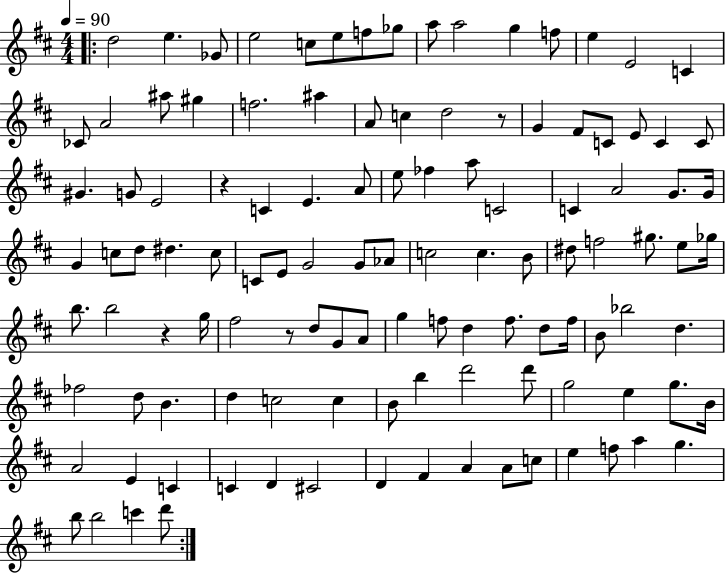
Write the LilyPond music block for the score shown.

{
  \clef treble
  \numericTimeSignature
  \time 4/4
  \key d \major
  \tempo 4 = 90
  \repeat volta 2 { \bar ".|:" d''2 e''4. ges'8 | e''2 c''8 e''8 f''8 ges''8 | a''8 a''2 g''4 f''8 | e''4 e'2 c'4 | \break ces'8 a'2 ais''8 gis''4 | f''2. ais''4 | a'8 c''4 d''2 r8 | g'4 fis'8 c'8 e'8 c'4 c'8 | \break gis'4. g'8 e'2 | r4 c'4 e'4. a'8 | e''8 fes''4 a''8 c'2 | c'4 a'2 g'8. g'16 | \break g'4 c''8 d''8 dis''4. c''8 | c'8 e'8 g'2 g'8 aes'8 | c''2 c''4. b'8 | dis''8 f''2 gis''8. e''8 ges''16 | \break b''8. b''2 r4 g''16 | fis''2 r8 d''8 g'8 a'8 | g''4 f''8 d''4 f''8. d''8 f''16 | b'8 bes''2 d''4. | \break fes''2 d''8 b'4. | d''4 c''2 c''4 | b'8 b''4 d'''2 d'''8 | g''2 e''4 g''8. b'16 | \break a'2 e'4 c'4 | c'4 d'4 cis'2 | d'4 fis'4 a'4 a'8 c''8 | e''4 f''8 a''4 g''4. | \break b''8 b''2 c'''4 d'''8 | }
}